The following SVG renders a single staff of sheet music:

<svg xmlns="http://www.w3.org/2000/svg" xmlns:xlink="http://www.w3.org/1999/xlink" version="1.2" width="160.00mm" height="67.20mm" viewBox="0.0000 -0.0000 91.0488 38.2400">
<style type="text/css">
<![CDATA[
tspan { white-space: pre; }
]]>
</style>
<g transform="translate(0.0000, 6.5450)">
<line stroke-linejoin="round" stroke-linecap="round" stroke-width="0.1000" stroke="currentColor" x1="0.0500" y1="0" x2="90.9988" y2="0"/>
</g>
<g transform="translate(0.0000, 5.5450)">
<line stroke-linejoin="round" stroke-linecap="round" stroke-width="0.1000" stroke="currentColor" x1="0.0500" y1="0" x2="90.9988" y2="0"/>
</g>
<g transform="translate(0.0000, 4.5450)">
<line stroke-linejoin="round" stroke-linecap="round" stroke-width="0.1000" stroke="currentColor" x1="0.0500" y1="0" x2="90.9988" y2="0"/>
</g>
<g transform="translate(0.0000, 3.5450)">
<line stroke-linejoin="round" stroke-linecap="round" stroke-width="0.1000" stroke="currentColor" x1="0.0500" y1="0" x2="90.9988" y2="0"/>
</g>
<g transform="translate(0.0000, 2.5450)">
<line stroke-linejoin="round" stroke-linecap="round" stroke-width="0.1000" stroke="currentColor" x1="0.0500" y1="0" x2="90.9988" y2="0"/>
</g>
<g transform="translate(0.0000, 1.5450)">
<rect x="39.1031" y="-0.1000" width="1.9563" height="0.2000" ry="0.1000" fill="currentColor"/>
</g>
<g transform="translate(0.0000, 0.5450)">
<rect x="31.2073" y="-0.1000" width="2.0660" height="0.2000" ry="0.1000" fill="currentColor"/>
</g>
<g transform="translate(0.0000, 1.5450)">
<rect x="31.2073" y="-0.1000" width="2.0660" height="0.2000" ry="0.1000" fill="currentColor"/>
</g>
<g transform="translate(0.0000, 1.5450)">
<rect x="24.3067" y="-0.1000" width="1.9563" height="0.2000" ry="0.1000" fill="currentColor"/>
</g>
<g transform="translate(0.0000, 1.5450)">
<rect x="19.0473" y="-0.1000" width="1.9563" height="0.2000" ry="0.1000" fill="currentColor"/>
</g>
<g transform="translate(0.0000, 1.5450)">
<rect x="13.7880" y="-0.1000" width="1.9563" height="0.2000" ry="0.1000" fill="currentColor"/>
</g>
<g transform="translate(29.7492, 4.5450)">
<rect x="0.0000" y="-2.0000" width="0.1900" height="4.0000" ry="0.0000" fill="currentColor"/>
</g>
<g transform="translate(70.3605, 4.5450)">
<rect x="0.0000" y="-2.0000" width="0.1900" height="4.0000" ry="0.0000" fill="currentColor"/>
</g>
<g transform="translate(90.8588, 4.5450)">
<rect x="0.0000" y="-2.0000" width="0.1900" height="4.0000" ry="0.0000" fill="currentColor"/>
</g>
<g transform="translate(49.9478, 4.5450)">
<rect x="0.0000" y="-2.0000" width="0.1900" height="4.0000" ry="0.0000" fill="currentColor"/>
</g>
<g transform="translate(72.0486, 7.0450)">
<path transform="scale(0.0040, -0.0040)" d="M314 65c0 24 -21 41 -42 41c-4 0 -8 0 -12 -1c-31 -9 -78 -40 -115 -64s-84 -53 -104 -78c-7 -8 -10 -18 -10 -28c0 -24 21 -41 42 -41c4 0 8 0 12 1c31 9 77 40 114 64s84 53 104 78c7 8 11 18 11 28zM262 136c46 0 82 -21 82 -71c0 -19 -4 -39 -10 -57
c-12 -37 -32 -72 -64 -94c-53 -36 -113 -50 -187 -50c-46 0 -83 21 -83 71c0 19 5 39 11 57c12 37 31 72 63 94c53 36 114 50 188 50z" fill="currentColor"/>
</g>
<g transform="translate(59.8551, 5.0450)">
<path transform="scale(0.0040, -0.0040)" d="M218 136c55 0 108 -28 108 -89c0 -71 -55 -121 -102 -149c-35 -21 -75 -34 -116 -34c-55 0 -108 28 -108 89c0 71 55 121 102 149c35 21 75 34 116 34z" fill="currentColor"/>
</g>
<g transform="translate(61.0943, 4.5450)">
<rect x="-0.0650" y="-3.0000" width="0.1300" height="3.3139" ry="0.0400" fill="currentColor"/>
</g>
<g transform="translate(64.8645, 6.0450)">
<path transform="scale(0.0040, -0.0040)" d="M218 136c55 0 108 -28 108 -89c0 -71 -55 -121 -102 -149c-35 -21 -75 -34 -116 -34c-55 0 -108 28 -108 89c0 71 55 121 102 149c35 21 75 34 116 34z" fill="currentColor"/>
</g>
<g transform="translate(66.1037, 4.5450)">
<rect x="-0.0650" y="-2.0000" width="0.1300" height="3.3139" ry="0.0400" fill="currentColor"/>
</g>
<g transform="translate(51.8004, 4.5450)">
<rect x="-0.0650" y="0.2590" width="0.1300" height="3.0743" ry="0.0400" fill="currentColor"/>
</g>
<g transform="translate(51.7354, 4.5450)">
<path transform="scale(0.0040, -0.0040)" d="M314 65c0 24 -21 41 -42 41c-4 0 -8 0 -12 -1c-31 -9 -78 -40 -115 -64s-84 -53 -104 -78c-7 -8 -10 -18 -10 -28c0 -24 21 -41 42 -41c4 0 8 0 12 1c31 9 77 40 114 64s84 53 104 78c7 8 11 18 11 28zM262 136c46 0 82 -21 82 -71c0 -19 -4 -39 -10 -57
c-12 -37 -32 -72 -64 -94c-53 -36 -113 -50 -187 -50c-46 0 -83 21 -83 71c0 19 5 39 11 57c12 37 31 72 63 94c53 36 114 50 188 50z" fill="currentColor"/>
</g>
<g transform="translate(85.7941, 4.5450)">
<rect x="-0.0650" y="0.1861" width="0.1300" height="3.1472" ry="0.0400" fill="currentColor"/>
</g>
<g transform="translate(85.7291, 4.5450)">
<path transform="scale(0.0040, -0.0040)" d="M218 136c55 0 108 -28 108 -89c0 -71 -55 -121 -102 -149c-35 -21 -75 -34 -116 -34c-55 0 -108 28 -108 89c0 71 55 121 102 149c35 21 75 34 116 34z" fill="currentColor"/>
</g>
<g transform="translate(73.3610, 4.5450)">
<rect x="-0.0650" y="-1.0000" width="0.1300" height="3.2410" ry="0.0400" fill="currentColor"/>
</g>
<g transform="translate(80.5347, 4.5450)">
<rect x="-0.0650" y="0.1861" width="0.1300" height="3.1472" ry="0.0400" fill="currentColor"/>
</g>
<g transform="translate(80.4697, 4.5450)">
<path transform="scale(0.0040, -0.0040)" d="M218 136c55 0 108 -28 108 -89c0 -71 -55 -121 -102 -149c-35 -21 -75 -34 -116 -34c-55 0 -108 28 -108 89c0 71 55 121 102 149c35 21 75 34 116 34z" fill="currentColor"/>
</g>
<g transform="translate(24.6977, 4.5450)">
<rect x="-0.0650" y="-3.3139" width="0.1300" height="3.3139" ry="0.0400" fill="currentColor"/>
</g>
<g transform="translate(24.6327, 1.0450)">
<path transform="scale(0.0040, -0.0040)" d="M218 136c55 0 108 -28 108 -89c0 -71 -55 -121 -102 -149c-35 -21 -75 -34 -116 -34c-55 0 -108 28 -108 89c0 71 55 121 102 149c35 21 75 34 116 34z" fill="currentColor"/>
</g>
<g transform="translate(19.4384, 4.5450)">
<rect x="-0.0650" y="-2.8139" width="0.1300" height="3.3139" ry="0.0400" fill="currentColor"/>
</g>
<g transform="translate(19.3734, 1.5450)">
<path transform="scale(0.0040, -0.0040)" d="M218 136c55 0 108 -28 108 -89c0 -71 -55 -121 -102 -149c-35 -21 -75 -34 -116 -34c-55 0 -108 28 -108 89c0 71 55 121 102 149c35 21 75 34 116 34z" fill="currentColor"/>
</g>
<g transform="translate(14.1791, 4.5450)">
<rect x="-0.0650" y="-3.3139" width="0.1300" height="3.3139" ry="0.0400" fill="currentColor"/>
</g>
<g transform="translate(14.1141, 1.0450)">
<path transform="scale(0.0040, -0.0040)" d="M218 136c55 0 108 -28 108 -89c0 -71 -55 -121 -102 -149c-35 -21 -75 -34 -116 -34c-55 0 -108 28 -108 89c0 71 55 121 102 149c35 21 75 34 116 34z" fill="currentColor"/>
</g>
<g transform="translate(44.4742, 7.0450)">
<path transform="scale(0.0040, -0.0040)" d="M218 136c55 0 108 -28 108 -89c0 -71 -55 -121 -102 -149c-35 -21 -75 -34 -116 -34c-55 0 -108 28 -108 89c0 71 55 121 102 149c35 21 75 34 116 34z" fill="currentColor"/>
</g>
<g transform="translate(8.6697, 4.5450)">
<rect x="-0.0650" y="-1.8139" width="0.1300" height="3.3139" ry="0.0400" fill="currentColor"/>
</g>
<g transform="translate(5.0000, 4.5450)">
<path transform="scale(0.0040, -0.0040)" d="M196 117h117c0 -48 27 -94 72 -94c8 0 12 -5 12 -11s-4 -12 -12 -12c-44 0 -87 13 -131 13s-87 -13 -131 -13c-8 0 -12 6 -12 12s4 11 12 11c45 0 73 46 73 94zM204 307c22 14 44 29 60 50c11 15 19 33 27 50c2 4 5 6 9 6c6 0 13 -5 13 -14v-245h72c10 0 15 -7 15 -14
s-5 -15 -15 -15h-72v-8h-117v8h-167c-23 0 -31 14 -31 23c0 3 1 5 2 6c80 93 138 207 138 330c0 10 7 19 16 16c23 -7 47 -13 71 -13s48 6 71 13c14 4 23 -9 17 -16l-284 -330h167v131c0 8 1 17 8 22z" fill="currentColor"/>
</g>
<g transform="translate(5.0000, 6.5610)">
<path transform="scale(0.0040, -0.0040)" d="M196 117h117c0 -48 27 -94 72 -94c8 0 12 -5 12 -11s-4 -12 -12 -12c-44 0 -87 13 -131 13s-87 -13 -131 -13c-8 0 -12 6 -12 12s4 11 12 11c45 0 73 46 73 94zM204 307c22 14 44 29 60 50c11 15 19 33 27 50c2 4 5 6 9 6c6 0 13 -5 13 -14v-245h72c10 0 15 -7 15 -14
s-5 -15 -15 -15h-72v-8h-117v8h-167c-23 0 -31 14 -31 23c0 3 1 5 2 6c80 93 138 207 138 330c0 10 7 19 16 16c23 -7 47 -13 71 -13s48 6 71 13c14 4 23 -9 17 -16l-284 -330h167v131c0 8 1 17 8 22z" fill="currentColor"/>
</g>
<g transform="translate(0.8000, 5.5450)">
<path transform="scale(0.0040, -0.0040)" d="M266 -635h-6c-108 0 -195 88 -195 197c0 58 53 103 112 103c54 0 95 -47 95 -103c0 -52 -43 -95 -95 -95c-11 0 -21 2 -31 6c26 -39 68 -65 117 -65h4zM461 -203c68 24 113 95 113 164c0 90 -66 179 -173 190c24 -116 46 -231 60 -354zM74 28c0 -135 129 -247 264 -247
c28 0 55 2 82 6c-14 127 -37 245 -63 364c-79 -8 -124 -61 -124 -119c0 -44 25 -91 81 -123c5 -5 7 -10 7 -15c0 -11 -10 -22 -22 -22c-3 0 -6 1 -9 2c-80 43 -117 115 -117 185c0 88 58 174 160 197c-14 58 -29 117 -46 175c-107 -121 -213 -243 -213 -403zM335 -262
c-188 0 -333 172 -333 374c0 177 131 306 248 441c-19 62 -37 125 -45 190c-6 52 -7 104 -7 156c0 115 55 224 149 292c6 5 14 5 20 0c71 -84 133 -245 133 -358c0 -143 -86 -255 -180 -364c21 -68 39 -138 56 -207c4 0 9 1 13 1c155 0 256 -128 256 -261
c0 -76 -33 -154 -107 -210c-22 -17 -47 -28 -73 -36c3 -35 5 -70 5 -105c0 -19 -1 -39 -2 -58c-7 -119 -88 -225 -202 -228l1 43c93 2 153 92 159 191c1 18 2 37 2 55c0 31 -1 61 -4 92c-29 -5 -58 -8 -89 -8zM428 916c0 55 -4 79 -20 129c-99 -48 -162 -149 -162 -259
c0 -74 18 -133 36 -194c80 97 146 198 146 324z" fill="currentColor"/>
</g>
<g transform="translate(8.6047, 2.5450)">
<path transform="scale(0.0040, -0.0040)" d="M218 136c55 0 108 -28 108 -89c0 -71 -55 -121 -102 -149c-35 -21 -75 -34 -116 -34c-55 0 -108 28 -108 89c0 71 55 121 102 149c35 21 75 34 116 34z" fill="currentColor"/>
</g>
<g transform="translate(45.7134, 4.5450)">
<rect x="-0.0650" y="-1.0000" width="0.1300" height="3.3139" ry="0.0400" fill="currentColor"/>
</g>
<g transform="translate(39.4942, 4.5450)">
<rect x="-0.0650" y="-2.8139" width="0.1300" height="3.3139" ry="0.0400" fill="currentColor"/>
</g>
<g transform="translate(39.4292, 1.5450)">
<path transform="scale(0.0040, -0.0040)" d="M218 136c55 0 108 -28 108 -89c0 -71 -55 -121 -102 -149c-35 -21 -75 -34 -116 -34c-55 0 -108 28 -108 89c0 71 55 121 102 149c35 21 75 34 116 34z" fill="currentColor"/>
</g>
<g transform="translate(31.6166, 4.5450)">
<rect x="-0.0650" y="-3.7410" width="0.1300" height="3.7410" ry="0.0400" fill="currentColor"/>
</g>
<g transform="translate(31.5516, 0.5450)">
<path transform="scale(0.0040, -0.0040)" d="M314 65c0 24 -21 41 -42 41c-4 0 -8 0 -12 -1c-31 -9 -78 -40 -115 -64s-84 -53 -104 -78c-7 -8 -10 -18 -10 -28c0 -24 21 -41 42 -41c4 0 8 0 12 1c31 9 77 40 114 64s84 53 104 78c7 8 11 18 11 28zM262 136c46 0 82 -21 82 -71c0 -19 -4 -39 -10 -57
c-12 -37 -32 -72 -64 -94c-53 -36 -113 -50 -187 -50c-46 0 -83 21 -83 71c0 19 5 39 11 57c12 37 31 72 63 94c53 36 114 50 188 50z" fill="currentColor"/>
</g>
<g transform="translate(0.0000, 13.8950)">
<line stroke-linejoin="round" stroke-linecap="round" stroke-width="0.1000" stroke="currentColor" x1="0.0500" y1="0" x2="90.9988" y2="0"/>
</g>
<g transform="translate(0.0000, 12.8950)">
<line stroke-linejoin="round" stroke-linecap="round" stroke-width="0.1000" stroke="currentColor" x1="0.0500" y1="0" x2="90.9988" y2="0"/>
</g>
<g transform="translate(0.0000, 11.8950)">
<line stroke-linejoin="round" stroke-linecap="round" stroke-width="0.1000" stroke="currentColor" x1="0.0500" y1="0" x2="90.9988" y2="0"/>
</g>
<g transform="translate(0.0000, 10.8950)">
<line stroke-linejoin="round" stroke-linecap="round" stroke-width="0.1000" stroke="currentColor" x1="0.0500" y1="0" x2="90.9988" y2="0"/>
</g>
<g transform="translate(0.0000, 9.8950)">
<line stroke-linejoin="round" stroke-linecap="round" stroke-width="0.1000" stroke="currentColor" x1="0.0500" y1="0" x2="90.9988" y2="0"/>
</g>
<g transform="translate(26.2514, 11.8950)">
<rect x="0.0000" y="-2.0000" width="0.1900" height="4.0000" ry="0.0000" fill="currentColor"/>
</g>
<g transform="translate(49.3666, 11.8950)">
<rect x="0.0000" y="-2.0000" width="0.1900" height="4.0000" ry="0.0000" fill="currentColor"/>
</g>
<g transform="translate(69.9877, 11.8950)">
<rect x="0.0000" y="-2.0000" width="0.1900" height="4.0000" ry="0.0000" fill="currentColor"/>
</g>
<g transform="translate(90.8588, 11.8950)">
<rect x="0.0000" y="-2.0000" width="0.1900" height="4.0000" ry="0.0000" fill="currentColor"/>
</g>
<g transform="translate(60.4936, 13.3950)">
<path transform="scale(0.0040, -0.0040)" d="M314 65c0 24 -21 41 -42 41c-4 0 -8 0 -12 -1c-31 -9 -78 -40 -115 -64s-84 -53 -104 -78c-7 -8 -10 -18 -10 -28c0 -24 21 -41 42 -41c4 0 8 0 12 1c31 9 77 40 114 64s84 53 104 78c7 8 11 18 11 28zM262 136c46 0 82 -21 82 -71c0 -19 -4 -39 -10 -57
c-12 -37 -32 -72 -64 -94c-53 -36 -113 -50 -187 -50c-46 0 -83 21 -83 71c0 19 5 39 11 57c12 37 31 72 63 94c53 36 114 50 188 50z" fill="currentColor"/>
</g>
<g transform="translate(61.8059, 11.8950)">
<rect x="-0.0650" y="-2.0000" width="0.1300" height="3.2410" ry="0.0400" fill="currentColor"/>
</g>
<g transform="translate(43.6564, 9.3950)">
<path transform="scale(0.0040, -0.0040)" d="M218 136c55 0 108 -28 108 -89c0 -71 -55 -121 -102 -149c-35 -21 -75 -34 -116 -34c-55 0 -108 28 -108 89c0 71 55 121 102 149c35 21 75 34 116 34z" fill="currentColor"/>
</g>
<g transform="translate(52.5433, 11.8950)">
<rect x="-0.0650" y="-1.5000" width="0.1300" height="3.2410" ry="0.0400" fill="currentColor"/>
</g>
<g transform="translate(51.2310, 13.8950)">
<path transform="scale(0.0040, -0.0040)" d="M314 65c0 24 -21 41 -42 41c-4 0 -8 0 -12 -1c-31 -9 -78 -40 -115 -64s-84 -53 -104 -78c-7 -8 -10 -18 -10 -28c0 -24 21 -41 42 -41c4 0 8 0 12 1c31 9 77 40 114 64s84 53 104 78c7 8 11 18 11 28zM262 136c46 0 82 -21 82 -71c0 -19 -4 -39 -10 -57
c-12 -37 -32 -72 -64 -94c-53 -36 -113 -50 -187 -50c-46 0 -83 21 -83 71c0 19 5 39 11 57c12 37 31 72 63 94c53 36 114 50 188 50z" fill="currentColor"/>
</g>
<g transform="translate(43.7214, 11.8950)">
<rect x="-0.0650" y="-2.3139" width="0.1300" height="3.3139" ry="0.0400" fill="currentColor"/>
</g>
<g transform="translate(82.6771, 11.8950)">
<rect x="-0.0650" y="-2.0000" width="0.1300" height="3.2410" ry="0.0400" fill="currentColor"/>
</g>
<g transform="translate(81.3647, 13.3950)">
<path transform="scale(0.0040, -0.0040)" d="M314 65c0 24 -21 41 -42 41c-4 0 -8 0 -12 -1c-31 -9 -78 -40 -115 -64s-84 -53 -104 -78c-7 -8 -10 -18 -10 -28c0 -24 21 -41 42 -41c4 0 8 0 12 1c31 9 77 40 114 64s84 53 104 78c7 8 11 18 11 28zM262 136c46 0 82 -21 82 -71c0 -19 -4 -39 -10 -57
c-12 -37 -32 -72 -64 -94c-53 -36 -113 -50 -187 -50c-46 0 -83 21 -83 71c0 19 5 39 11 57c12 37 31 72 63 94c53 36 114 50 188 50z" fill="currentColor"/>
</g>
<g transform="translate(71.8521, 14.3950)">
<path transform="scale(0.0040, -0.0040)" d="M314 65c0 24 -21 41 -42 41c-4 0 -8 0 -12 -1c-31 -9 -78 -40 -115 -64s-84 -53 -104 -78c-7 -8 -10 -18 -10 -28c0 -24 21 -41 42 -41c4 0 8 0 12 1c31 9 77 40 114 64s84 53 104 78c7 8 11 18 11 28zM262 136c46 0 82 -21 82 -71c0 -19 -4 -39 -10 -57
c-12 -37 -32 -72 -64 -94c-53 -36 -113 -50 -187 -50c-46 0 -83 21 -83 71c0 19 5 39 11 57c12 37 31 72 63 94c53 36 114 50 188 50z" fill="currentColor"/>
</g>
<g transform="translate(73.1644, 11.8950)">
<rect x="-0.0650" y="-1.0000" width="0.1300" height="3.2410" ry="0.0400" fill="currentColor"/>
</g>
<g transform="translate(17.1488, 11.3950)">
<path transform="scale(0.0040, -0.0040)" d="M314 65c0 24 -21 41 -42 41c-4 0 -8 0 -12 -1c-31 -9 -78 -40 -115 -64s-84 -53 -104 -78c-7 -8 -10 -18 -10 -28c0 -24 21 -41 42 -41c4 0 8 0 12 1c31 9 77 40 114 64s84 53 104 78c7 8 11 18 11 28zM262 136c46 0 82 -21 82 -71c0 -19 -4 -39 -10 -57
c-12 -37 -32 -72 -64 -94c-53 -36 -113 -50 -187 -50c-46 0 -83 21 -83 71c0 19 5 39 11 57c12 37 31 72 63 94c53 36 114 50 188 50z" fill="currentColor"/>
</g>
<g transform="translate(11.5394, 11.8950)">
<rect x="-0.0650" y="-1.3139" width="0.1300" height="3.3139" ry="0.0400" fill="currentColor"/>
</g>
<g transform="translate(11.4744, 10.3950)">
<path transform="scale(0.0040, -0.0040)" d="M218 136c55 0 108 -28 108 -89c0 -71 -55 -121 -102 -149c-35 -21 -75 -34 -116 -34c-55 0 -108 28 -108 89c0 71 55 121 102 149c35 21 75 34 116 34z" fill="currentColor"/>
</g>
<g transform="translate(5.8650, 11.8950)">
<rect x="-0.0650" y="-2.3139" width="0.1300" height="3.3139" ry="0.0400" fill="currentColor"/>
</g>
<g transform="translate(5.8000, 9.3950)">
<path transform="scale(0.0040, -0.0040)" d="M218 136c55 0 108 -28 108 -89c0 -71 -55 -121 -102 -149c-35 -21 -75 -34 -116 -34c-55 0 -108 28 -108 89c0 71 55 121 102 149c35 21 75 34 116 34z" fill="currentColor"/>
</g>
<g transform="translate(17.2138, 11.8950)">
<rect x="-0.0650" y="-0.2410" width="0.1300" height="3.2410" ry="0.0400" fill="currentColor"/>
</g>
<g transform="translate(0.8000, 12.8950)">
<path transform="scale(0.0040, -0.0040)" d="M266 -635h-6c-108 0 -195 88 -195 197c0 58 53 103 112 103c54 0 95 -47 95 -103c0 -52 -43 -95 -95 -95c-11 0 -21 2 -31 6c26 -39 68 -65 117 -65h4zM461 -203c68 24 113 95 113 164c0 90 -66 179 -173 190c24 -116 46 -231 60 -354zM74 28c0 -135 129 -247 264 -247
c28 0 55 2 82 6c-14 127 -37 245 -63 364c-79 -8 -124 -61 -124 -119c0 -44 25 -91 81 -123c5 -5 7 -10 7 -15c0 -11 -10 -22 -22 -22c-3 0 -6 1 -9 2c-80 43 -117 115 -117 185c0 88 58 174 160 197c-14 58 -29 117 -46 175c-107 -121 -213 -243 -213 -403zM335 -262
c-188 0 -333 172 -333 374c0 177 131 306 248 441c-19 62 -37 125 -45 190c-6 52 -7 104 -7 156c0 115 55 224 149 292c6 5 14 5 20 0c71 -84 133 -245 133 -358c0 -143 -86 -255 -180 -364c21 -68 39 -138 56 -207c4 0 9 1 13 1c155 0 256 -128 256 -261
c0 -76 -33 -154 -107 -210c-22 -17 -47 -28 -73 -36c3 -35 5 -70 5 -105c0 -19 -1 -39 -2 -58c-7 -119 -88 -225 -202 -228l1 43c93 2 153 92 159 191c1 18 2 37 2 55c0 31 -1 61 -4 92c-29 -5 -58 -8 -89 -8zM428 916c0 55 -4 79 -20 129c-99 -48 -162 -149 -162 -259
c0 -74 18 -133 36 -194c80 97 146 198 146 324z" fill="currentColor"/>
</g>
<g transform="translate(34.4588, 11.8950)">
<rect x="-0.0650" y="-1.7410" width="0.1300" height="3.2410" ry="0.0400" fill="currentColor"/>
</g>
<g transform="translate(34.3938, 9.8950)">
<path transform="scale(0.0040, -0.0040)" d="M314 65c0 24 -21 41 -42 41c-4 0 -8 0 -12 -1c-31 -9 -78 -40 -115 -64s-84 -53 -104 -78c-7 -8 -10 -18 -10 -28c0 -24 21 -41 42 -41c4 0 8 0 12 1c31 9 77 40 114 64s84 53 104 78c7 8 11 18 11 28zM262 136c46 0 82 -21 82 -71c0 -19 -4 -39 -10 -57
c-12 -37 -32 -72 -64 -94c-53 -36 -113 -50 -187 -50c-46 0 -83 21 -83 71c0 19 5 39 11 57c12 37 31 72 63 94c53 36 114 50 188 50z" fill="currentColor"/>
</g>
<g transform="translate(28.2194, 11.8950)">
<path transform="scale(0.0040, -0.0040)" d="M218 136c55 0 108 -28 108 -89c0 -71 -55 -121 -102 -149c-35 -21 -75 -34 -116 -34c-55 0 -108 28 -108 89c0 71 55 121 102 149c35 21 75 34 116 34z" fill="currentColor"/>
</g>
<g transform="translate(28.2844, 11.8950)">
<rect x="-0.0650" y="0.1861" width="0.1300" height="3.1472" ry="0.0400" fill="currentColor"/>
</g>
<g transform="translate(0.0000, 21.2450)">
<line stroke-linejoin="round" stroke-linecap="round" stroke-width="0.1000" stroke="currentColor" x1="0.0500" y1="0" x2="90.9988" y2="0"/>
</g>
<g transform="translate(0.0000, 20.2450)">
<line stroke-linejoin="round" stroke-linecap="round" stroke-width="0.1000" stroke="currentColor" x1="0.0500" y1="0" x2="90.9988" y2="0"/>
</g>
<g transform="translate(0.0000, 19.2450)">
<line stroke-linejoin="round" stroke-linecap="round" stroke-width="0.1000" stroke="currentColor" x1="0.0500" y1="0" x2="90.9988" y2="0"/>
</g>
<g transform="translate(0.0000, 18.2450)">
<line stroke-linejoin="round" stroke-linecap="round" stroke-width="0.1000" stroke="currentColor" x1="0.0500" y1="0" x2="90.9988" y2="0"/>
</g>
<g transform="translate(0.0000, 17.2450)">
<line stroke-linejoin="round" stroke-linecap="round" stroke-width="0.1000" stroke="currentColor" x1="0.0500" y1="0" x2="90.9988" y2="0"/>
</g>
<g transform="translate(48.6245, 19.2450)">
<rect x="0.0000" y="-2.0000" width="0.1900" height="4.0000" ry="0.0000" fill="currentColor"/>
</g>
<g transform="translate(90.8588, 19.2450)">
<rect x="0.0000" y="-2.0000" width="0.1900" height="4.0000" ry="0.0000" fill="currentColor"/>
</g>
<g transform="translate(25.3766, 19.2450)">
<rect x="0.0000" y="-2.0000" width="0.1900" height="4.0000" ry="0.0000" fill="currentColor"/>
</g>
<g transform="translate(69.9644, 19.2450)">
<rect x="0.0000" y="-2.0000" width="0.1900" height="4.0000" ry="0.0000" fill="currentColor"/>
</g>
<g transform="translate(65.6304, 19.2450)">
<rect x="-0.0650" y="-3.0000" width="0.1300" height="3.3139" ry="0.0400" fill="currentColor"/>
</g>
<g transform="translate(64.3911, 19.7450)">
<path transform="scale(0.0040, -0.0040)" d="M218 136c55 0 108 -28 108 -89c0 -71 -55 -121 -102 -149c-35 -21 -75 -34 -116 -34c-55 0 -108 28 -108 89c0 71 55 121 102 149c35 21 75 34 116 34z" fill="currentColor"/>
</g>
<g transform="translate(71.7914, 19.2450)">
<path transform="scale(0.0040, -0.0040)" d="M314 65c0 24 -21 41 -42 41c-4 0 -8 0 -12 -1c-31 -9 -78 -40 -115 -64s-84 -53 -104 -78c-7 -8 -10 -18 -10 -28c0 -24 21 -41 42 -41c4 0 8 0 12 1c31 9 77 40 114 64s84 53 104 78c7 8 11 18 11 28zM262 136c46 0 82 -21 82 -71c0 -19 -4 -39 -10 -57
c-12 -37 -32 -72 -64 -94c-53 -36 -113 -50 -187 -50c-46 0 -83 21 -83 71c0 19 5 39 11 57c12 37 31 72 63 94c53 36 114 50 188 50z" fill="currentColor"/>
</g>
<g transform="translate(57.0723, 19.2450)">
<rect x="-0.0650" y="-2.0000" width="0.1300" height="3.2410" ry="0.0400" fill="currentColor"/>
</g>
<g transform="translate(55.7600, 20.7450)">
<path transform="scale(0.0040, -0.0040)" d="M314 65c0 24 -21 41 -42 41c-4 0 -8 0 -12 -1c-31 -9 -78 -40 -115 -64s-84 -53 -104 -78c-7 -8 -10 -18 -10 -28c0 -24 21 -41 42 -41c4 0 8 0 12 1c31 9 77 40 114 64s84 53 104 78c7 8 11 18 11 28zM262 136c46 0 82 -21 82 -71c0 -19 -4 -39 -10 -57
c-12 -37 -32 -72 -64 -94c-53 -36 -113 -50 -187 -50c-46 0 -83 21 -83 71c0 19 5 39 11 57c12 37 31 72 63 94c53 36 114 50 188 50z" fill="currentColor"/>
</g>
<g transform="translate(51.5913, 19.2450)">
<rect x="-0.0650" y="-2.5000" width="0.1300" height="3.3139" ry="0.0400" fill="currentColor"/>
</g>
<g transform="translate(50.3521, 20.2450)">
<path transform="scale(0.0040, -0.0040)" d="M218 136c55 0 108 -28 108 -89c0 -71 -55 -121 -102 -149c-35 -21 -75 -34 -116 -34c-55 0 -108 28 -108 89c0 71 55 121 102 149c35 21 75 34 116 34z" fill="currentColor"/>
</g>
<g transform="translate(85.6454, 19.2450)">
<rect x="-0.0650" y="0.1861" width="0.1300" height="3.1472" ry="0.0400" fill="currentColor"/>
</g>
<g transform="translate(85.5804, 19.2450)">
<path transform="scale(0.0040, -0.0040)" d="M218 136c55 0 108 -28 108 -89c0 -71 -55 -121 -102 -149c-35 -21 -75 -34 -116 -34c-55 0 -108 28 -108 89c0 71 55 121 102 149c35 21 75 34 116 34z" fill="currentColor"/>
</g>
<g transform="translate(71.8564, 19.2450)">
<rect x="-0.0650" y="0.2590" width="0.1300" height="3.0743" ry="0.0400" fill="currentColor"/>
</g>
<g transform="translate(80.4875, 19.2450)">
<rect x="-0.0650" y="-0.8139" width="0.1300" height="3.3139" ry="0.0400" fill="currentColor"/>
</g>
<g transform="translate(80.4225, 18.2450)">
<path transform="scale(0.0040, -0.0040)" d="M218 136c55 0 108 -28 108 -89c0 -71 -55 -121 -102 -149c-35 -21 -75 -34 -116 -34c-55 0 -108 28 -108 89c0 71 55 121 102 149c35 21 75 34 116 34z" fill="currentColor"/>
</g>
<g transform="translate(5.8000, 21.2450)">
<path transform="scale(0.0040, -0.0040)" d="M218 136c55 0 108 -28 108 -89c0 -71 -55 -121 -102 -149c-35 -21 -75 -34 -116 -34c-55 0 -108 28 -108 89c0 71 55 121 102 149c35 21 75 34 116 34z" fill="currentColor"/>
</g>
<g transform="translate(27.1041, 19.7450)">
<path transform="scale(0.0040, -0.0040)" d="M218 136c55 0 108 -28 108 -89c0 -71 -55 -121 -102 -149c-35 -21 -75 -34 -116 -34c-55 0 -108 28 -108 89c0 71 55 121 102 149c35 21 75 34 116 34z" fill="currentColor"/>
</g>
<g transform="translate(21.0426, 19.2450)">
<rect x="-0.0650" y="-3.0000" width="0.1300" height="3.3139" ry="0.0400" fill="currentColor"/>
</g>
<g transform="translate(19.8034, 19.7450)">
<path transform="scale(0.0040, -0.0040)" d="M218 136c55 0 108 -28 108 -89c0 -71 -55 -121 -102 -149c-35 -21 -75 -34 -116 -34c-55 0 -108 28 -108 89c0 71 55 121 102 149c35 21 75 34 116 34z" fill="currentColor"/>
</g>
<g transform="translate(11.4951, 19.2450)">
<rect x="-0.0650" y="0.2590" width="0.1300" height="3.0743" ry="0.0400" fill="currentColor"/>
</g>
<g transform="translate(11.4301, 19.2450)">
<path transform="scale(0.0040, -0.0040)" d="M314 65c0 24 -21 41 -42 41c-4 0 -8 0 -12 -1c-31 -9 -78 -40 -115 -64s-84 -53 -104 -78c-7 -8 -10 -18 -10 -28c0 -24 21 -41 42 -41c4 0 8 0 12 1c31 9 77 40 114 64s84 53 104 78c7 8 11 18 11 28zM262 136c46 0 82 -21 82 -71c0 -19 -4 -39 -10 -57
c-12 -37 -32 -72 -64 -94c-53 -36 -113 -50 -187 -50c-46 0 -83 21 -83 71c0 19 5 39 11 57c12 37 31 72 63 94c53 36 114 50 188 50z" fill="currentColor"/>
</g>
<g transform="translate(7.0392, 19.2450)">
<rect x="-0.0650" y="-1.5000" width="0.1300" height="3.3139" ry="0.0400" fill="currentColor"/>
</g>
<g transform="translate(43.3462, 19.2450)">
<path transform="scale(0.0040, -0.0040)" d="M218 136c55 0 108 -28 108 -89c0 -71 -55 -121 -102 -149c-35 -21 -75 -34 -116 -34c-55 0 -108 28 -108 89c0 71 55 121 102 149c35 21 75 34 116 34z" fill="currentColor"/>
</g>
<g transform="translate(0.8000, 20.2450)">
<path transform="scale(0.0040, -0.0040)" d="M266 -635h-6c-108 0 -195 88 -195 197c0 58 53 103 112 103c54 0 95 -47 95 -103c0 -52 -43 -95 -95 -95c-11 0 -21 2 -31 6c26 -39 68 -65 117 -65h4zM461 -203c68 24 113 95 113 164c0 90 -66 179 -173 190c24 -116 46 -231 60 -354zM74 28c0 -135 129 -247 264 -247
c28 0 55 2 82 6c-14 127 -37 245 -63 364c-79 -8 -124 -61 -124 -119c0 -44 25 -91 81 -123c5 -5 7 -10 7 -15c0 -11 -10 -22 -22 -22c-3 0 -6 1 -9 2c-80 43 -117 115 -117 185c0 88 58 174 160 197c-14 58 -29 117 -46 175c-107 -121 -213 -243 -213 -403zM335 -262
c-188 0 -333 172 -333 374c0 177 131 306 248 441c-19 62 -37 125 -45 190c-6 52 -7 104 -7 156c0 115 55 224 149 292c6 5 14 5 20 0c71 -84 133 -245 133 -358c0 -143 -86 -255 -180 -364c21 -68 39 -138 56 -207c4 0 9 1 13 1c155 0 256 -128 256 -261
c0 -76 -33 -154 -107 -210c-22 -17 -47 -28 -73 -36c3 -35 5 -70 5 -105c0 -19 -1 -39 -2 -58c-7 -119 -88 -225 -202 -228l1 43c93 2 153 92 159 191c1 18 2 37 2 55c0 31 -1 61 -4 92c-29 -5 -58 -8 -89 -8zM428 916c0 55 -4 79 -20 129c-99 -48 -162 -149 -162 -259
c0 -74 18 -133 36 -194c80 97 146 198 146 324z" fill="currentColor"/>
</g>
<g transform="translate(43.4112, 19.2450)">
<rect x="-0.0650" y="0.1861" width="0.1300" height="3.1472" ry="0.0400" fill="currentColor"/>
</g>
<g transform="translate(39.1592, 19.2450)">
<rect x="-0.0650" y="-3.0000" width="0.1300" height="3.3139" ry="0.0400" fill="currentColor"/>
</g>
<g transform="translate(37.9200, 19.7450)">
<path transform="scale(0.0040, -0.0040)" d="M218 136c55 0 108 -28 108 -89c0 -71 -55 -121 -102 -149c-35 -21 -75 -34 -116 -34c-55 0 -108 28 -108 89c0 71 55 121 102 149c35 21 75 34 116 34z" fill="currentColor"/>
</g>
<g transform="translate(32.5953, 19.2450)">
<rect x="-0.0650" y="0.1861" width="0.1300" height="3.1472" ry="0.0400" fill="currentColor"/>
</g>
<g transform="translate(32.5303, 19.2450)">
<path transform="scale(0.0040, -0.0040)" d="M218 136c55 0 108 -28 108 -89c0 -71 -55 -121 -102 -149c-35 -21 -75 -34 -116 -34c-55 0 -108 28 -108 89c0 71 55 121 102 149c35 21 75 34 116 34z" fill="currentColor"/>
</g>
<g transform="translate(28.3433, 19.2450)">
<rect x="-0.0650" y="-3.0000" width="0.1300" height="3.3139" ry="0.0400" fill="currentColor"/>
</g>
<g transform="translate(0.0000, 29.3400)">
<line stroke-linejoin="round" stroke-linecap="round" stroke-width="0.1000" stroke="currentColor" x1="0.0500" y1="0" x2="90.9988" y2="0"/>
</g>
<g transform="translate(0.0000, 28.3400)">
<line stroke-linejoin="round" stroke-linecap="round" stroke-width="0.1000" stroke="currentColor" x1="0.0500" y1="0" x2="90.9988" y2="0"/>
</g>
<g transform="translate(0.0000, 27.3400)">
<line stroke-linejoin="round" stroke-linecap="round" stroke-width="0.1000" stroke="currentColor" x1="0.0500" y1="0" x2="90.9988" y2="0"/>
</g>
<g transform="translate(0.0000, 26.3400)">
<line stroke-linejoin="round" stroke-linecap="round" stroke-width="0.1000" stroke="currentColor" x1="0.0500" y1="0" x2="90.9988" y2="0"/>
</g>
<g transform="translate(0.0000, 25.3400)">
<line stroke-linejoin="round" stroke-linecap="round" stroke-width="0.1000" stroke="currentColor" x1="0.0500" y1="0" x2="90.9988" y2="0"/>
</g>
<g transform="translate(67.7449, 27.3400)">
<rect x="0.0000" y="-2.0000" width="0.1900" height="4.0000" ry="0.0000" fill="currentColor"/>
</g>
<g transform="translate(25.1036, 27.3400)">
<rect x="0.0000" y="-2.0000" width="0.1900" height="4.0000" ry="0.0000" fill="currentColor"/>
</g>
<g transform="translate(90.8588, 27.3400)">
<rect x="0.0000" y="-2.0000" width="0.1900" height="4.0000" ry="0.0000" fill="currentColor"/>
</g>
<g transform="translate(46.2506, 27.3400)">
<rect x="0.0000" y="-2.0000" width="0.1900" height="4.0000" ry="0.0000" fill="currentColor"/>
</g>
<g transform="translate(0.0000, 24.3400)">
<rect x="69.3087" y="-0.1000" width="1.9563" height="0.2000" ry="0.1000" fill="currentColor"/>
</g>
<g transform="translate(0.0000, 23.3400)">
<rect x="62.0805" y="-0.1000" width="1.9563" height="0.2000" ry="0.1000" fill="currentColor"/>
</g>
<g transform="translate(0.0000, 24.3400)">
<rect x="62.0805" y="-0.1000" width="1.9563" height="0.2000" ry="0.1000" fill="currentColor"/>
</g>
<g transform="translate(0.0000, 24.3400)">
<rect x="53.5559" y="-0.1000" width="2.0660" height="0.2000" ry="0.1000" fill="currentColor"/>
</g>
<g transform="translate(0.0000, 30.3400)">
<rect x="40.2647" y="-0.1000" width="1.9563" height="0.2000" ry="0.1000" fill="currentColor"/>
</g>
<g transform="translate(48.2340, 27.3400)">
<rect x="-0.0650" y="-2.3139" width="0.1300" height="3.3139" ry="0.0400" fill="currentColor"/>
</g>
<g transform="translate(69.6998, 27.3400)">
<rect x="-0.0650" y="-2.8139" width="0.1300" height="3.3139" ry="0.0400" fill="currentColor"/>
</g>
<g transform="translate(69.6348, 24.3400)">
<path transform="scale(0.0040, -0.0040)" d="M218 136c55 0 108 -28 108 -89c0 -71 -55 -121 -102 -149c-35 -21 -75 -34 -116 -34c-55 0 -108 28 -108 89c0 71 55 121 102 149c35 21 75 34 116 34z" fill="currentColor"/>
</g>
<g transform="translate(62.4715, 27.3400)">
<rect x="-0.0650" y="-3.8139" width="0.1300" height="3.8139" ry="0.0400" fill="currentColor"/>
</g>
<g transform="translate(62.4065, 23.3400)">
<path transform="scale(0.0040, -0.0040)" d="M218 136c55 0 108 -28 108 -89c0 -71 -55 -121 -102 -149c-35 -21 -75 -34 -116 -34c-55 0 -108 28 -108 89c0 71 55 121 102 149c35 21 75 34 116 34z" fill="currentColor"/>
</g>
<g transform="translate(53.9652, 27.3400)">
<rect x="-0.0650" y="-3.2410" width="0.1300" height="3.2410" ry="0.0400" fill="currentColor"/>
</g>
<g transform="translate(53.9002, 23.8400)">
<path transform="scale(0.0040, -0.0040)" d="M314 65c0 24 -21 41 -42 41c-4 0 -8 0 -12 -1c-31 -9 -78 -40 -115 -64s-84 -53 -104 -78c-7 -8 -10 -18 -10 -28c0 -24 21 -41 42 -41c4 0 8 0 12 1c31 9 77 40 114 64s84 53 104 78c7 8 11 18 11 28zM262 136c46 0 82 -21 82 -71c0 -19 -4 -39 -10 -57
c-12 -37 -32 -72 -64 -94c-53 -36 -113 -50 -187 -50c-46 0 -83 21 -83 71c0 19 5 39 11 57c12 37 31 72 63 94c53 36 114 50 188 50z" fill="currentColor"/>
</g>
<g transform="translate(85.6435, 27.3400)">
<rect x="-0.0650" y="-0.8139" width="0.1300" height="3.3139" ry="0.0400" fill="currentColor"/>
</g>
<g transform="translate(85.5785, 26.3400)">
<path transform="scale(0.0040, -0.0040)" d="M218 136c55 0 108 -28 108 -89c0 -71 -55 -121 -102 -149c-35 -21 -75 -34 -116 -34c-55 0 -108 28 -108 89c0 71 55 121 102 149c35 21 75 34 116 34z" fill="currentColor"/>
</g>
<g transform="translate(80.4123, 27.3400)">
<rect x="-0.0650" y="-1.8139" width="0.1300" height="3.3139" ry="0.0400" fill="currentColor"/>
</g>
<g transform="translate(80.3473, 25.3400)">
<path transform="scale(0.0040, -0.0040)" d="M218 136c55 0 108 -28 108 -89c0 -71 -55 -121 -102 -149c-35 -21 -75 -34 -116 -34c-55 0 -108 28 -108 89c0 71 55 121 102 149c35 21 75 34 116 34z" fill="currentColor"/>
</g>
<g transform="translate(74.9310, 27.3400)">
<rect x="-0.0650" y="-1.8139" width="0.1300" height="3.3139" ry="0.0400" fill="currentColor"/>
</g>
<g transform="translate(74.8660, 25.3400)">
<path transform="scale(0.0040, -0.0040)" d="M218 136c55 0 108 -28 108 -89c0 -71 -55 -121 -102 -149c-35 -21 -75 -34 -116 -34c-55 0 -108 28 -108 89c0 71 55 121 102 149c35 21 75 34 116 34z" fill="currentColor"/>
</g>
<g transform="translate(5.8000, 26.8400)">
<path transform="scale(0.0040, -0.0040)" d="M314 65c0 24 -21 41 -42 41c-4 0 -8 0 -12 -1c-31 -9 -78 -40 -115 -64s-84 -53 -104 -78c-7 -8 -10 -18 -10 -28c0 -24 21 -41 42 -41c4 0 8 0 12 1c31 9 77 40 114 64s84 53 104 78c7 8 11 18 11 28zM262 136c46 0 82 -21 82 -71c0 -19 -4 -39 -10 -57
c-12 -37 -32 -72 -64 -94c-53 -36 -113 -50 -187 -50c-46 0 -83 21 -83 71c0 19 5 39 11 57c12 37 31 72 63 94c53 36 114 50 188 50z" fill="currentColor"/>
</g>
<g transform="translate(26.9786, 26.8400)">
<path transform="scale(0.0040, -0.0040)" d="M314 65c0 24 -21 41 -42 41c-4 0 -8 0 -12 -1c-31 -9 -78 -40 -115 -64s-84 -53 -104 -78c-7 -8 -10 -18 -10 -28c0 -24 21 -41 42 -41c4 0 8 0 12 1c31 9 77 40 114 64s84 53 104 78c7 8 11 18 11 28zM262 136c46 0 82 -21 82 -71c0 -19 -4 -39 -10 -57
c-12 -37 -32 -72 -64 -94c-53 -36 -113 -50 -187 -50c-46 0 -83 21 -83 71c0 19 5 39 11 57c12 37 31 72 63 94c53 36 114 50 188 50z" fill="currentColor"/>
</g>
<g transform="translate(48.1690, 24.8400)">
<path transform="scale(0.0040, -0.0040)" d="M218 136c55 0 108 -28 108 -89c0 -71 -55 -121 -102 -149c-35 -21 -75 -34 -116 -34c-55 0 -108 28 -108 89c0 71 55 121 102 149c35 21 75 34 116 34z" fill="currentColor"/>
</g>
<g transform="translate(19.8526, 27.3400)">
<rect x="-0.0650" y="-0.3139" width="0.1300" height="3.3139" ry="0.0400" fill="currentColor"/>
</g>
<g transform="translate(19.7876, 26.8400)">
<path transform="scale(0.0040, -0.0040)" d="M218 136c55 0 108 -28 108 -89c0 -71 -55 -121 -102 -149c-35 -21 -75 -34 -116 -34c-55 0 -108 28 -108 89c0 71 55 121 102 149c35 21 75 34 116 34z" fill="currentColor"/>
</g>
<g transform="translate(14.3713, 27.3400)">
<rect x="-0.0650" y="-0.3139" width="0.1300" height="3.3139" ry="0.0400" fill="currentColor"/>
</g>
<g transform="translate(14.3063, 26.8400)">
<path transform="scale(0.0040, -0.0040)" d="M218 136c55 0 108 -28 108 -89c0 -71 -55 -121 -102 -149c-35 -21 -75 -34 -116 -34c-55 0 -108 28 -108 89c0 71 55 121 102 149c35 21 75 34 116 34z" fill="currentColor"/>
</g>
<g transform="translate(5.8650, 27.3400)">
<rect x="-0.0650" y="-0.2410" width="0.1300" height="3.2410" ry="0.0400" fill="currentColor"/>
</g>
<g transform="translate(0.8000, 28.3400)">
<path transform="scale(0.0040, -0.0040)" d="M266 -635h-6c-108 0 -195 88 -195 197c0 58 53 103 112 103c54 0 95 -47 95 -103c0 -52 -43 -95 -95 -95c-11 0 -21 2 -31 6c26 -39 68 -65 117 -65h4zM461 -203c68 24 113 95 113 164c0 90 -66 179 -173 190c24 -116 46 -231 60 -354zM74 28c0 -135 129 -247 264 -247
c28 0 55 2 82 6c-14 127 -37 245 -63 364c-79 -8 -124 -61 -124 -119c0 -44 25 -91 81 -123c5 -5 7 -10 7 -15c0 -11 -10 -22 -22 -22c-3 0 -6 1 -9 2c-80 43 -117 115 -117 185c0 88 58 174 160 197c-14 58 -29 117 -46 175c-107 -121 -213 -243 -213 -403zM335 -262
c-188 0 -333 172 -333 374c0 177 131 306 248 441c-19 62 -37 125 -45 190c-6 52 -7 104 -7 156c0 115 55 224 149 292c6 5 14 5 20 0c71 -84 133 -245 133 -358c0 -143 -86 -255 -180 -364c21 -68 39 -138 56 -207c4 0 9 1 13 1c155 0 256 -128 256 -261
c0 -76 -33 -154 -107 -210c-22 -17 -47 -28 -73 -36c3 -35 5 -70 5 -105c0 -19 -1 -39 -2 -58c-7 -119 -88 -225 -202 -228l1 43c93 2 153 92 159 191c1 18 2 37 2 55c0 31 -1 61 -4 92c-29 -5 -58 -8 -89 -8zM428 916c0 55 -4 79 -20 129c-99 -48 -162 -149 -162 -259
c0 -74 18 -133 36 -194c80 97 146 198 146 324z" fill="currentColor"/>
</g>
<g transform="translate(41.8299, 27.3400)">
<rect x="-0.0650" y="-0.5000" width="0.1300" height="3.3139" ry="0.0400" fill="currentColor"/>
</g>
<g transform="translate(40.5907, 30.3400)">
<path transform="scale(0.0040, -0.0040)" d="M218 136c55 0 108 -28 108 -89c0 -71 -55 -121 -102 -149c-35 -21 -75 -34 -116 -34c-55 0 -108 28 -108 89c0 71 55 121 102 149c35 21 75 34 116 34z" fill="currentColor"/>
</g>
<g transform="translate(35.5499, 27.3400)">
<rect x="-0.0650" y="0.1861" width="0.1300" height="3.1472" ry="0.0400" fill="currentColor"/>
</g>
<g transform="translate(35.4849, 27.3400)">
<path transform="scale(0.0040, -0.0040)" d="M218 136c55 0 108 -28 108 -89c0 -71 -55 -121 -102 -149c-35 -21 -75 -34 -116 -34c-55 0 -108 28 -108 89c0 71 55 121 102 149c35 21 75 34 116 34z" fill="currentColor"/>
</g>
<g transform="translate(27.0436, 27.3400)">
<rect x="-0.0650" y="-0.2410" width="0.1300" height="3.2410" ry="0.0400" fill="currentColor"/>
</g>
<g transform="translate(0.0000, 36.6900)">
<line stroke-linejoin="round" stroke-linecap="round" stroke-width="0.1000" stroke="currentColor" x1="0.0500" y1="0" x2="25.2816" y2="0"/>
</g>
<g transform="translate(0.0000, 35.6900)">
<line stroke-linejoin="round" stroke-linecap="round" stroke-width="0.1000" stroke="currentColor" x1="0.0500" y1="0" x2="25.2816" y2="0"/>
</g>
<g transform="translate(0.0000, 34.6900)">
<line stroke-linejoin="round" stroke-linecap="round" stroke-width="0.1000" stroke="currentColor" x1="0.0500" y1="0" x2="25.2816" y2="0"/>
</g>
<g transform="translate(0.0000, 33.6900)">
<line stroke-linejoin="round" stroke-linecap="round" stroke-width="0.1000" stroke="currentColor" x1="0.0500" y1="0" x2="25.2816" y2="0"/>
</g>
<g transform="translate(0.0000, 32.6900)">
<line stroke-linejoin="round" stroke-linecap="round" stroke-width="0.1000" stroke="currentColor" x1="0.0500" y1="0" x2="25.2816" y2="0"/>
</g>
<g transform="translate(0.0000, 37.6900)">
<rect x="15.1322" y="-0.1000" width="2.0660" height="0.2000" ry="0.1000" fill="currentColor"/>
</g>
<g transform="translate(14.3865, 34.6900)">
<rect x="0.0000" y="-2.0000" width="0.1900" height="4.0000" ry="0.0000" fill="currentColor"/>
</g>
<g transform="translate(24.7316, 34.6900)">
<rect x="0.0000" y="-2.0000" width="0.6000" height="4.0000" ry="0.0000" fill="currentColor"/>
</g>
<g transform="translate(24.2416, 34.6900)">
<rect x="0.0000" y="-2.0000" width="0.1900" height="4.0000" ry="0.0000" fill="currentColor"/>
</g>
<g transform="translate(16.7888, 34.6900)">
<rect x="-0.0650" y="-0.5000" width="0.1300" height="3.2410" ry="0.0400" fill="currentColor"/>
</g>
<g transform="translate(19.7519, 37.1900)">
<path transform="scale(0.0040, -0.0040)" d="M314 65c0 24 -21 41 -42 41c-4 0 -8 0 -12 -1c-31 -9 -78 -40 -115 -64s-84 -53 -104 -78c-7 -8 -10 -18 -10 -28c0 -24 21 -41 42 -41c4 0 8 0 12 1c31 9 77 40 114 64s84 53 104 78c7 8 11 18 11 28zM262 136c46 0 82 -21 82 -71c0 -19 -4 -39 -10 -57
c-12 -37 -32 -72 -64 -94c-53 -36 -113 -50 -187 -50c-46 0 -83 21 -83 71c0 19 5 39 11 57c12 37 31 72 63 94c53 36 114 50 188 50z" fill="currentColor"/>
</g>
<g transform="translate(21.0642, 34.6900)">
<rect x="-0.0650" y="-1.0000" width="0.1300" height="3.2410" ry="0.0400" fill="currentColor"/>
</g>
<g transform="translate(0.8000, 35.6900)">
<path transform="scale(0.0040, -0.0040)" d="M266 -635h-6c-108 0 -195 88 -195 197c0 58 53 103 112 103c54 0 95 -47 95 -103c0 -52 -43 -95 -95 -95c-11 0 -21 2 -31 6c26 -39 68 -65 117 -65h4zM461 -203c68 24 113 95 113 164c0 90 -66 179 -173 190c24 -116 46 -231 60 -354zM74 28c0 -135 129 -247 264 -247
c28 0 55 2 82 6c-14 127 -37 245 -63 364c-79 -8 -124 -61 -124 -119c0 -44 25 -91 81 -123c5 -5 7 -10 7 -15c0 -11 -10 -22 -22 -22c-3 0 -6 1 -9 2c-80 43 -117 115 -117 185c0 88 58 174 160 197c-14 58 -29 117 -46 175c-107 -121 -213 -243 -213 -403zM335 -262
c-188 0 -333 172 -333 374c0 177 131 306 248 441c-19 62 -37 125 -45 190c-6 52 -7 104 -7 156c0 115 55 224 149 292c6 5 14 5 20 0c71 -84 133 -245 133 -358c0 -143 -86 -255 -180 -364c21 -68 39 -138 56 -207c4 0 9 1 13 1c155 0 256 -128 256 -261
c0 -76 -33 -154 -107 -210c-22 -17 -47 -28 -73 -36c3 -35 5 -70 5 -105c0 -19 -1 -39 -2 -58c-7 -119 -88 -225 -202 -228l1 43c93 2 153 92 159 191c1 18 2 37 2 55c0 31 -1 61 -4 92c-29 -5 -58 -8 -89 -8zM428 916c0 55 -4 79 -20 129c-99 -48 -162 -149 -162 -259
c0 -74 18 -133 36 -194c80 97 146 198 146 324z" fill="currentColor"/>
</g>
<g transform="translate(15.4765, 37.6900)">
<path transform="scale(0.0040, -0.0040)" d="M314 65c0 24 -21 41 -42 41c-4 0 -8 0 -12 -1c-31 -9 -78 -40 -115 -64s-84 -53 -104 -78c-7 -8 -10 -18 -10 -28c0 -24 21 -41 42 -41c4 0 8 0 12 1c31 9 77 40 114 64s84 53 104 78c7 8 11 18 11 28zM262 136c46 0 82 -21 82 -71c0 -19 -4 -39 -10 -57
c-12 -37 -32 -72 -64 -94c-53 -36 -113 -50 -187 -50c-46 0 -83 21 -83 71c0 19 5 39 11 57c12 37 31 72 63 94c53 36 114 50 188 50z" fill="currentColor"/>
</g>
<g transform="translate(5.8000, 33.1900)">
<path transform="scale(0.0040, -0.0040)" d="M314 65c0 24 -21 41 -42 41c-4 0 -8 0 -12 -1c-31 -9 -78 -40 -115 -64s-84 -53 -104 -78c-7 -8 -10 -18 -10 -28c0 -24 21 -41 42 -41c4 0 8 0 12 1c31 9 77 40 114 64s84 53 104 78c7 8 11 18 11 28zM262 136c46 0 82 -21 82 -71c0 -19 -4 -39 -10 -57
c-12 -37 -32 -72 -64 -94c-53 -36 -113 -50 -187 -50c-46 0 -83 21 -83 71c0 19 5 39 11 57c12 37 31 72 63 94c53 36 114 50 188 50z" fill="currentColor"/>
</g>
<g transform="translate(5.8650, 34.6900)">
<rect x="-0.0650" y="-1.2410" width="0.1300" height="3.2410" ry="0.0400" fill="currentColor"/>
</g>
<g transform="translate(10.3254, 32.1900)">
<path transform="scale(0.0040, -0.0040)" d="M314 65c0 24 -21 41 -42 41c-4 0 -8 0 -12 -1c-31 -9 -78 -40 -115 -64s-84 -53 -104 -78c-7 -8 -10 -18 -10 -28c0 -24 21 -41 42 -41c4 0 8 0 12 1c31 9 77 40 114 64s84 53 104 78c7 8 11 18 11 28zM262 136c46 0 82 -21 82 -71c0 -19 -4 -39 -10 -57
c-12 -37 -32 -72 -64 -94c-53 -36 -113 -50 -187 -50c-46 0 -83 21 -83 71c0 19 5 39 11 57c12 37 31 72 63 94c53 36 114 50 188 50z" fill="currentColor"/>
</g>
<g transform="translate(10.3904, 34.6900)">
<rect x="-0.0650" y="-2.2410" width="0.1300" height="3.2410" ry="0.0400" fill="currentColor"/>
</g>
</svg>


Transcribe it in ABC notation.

X:1
T:
M:4/4
L:1/8
K:C
f2 b2 a2 b2 | c'4 a2 D2 | B4 A2 F2 | D4 B2 B2 |
g2 e2 c4 | B2 f4 g2 | E4 F4 | D4 F4 |
E2 B4 A2 | A2 B2 A2 B2 | G2 F4 A2 | B4 d2 B2 |
c4 c2 c2 | c4 B2 C2 | g2 b4 c'2 | a2 f2 f2 d2 |
e4 g4 | C4 D4 |]